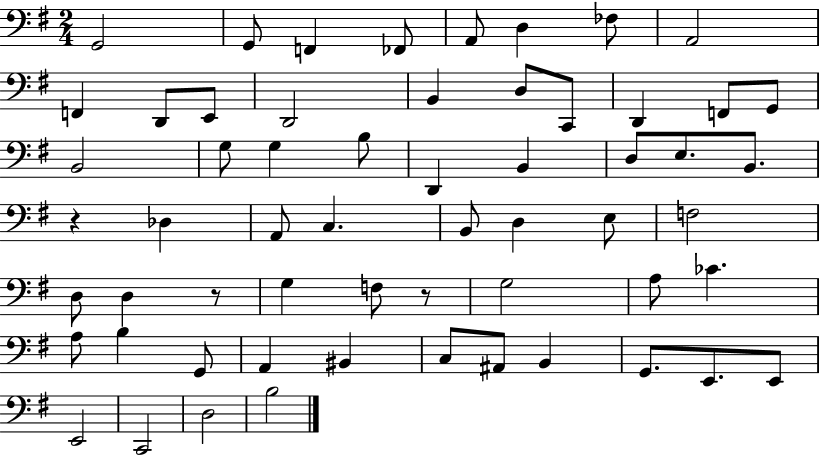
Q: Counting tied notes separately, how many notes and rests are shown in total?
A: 59